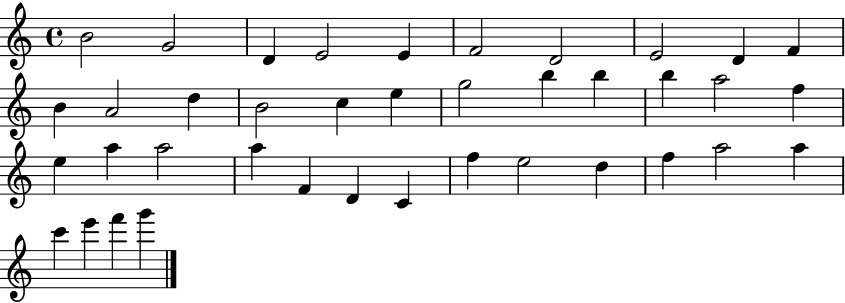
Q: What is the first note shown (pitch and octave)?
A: B4